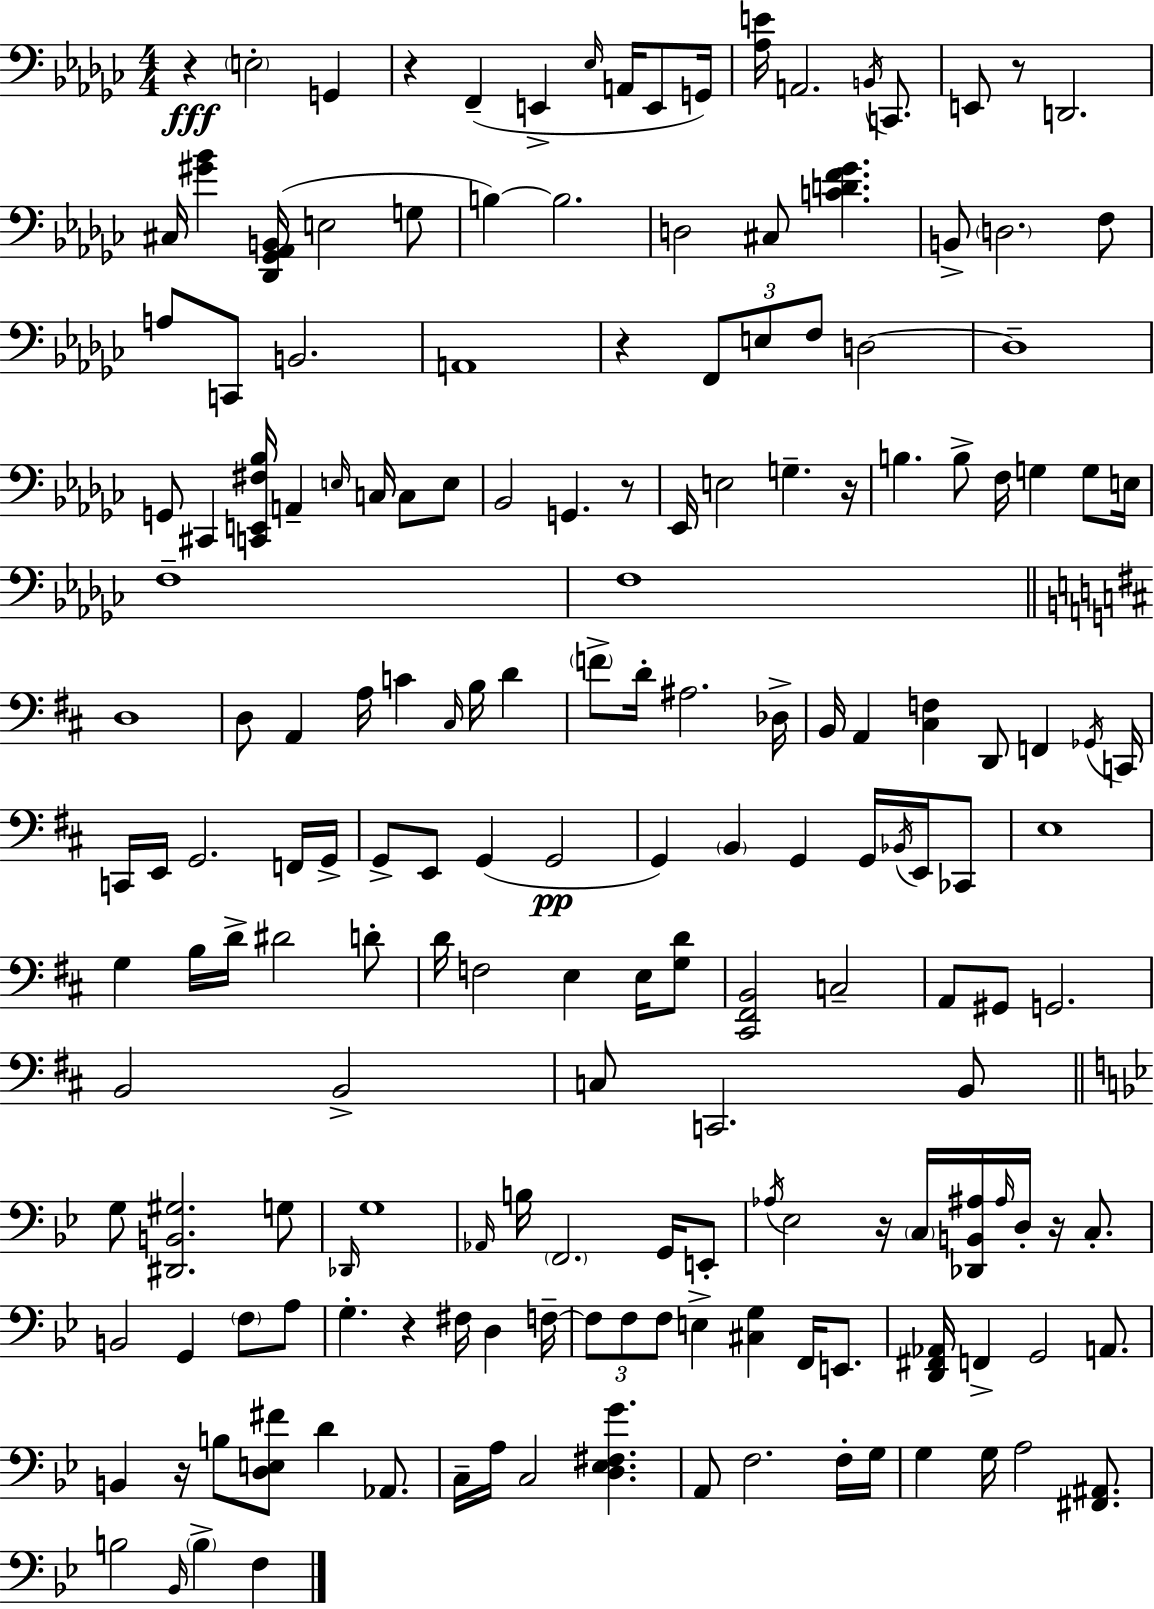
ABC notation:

X:1
T:
M:4/4
L:1/8
K:Ebm clef=bass
!fff!z2 .=E,4 =G,,2 | z2 (!tenuto!F,,2 !accent!=E,,2 {_E,/2} =A,,/2 =E,, =G,,/2) | [A,=E]/2 =A,,6 {/=B,,/2} =C,,3/2 | =E,, z =D,,6 |
^C,/2 [^GB]2 ([D,,_G,,A,,=B,,]/2 =E,4 =G, | =B,2-) =B,6 | =D,4 ^C, [=C=DFG]3 | !accent!=B,, =D,6 F, |
=A, =C,, =B,,6 | =A,,8 | z2 (3F,, =E, F, =D,4- | !tenuto!=D,8 |
=G,, ^C,,2 [=C,,=E,,^F,B,]/2 !tenuto!=A,,2 {=E,/2} =C,/2 =C, =E, | B,,4 =G,,3 z | E,,/2 =E,4 !tenuto!=G,3 z/2 | =B,3 !accent!=B, F,/2 =G,2 =G, =E,/2 |
!tenuto!F,8 | F,8 ||
K:D clef=bass
D,8 | D, A,,2 A,/2 =C2 {^C,/2} B,/2 D2 | !accent!=F .D/2 ^A,6 !accent!_D,/2 | B,,/2 A,,2 [C,=F,]2 D,, =F,,2 {/_G,,/2} =C,,/2 |
=C,,/2 E,,/2 G,,6 =F,,/2 !accent!G,,/2 | !accent!G,, E,, (G,,2 !pp!G,,4 | G,,2) B,,2 G,,2 G,,/2 {/_B,,/2} E,,/2 _C,, | E,8 |
G,2 B,/2 !accent!D/2 ^D4 .=D | D/2 =F,4 E,2 E,/2 [G,D] | [C,,F,,B,,]4 !tenuto!=C,4 | A,, ^G,, =G,,6 |
B,,4 !accent!B,,4 | =C, =C,,6 B,, ||
K:Bb clef=bass
G, [^D,,=B,,^G,]6 =G, | {_D,,/2} G,8 | {_A,,/2} =B,/2 F,,6 G,,/2 .=E,, | {/_A,/2} E,4 z/2 C,/2 [_D,,=B,,^A,]/2 {^A,/2} .=D,/2 z/2 .C,3/2 |
=B,,4 G,,2 F, A, | .G,3 z2 ^F,/2 D,2 !tenuto!=F,/2- | (3F, F, F, !accent!=E,2 [^C,G,]2 F,,/2 =E,,3/2 | [D,,^F,,_A,,]/2 !accent!=F,,2 G,,4 =A,,3/2 |
=B,,2 z/2 =B, [D,=E,^F] D2 _A,,3/2 | !tenuto!C,/2 A,/2 C,4 [D,E,^F,G]3 | A,, F,6 .F,/2 G,/2 | G,2 G,/2 A,4 [^F,,^A,,]3/2 |
=B,4 {_B,,/2} !accent!=B,2 F,2 |]